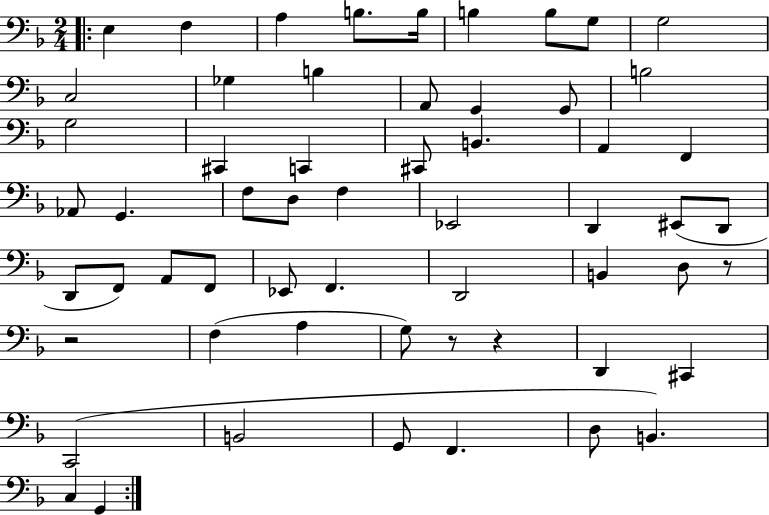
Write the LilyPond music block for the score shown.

{
  \clef bass
  \numericTimeSignature
  \time 2/4
  \key f \major
  \repeat volta 2 { \bar ".|:" e4 f4 | a4 b8. b16 | b4 b8 g8 | g2 | \break c2 | ges4 b4 | a,8 g,4 g,8 | b2 | \break g2 | cis,4 c,4 | cis,8 b,4. | a,4 f,4 | \break aes,8 g,4. | f8 d8 f4 | ees,2 | d,4 eis,8( d,8 | \break d,8 f,8) a,8 f,8 | ees,8 f,4. | d,2 | b,4 d8 r8 | \break r2 | f4( a4 | g8) r8 r4 | d,4 cis,4 | \break c,2( | b,2 | g,8 f,4. | d8 b,4.) | \break c4 g,4 | }
}